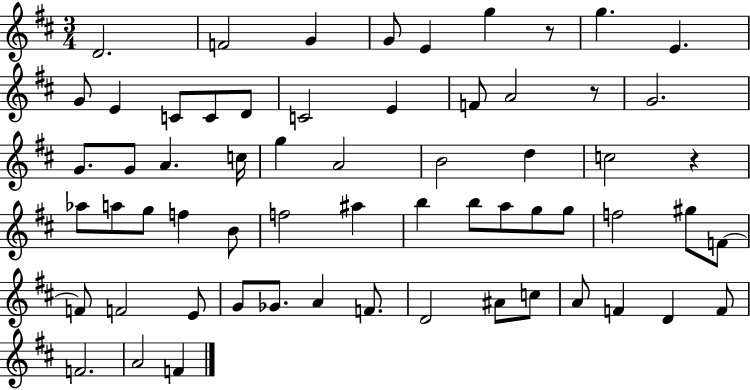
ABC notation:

X:1
T:
M:3/4
L:1/8
K:D
D6 | =F4 G2 | G E2 g2 z | g3 E3 |
G E2 =C =C D | =C4 E2 | =F A4 z | G6 |
G3/2 G A3 =c/2 | g2 A4 | B4 d2 | =c4 z2 |
_a =a g =f2 B | =f4 ^a2 | b2 b a g g | =f4 ^g =F- |
=F =F4 E | G _G3/2 A2 =F3/2 | D4 ^A =c | A =F2 D2 =F |
=F6 | A4 =F2 |]